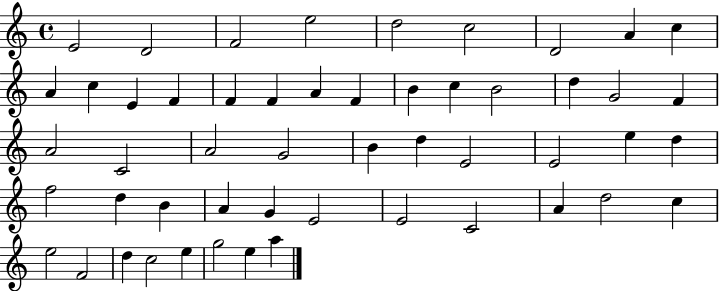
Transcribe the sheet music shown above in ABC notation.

X:1
T:
M:C
L:1/8
K:C
E4 D4 | F4 e4 | d4 c4 | D4 A2 c2 |
A2 c2 E2 F2 | F2 F2 A2 F2 | B2 c2 B4 | d2 G4 F2 |
A4 C4 | A4 G4 | B2 d2 E4 | E4 e2 d2 |
f4 d2 B2 | A2 G2 E4 | E4 C4 | A2 d4 c2 |
e4 F4 | d2 c4 e2 | g4 e2 a2 |]